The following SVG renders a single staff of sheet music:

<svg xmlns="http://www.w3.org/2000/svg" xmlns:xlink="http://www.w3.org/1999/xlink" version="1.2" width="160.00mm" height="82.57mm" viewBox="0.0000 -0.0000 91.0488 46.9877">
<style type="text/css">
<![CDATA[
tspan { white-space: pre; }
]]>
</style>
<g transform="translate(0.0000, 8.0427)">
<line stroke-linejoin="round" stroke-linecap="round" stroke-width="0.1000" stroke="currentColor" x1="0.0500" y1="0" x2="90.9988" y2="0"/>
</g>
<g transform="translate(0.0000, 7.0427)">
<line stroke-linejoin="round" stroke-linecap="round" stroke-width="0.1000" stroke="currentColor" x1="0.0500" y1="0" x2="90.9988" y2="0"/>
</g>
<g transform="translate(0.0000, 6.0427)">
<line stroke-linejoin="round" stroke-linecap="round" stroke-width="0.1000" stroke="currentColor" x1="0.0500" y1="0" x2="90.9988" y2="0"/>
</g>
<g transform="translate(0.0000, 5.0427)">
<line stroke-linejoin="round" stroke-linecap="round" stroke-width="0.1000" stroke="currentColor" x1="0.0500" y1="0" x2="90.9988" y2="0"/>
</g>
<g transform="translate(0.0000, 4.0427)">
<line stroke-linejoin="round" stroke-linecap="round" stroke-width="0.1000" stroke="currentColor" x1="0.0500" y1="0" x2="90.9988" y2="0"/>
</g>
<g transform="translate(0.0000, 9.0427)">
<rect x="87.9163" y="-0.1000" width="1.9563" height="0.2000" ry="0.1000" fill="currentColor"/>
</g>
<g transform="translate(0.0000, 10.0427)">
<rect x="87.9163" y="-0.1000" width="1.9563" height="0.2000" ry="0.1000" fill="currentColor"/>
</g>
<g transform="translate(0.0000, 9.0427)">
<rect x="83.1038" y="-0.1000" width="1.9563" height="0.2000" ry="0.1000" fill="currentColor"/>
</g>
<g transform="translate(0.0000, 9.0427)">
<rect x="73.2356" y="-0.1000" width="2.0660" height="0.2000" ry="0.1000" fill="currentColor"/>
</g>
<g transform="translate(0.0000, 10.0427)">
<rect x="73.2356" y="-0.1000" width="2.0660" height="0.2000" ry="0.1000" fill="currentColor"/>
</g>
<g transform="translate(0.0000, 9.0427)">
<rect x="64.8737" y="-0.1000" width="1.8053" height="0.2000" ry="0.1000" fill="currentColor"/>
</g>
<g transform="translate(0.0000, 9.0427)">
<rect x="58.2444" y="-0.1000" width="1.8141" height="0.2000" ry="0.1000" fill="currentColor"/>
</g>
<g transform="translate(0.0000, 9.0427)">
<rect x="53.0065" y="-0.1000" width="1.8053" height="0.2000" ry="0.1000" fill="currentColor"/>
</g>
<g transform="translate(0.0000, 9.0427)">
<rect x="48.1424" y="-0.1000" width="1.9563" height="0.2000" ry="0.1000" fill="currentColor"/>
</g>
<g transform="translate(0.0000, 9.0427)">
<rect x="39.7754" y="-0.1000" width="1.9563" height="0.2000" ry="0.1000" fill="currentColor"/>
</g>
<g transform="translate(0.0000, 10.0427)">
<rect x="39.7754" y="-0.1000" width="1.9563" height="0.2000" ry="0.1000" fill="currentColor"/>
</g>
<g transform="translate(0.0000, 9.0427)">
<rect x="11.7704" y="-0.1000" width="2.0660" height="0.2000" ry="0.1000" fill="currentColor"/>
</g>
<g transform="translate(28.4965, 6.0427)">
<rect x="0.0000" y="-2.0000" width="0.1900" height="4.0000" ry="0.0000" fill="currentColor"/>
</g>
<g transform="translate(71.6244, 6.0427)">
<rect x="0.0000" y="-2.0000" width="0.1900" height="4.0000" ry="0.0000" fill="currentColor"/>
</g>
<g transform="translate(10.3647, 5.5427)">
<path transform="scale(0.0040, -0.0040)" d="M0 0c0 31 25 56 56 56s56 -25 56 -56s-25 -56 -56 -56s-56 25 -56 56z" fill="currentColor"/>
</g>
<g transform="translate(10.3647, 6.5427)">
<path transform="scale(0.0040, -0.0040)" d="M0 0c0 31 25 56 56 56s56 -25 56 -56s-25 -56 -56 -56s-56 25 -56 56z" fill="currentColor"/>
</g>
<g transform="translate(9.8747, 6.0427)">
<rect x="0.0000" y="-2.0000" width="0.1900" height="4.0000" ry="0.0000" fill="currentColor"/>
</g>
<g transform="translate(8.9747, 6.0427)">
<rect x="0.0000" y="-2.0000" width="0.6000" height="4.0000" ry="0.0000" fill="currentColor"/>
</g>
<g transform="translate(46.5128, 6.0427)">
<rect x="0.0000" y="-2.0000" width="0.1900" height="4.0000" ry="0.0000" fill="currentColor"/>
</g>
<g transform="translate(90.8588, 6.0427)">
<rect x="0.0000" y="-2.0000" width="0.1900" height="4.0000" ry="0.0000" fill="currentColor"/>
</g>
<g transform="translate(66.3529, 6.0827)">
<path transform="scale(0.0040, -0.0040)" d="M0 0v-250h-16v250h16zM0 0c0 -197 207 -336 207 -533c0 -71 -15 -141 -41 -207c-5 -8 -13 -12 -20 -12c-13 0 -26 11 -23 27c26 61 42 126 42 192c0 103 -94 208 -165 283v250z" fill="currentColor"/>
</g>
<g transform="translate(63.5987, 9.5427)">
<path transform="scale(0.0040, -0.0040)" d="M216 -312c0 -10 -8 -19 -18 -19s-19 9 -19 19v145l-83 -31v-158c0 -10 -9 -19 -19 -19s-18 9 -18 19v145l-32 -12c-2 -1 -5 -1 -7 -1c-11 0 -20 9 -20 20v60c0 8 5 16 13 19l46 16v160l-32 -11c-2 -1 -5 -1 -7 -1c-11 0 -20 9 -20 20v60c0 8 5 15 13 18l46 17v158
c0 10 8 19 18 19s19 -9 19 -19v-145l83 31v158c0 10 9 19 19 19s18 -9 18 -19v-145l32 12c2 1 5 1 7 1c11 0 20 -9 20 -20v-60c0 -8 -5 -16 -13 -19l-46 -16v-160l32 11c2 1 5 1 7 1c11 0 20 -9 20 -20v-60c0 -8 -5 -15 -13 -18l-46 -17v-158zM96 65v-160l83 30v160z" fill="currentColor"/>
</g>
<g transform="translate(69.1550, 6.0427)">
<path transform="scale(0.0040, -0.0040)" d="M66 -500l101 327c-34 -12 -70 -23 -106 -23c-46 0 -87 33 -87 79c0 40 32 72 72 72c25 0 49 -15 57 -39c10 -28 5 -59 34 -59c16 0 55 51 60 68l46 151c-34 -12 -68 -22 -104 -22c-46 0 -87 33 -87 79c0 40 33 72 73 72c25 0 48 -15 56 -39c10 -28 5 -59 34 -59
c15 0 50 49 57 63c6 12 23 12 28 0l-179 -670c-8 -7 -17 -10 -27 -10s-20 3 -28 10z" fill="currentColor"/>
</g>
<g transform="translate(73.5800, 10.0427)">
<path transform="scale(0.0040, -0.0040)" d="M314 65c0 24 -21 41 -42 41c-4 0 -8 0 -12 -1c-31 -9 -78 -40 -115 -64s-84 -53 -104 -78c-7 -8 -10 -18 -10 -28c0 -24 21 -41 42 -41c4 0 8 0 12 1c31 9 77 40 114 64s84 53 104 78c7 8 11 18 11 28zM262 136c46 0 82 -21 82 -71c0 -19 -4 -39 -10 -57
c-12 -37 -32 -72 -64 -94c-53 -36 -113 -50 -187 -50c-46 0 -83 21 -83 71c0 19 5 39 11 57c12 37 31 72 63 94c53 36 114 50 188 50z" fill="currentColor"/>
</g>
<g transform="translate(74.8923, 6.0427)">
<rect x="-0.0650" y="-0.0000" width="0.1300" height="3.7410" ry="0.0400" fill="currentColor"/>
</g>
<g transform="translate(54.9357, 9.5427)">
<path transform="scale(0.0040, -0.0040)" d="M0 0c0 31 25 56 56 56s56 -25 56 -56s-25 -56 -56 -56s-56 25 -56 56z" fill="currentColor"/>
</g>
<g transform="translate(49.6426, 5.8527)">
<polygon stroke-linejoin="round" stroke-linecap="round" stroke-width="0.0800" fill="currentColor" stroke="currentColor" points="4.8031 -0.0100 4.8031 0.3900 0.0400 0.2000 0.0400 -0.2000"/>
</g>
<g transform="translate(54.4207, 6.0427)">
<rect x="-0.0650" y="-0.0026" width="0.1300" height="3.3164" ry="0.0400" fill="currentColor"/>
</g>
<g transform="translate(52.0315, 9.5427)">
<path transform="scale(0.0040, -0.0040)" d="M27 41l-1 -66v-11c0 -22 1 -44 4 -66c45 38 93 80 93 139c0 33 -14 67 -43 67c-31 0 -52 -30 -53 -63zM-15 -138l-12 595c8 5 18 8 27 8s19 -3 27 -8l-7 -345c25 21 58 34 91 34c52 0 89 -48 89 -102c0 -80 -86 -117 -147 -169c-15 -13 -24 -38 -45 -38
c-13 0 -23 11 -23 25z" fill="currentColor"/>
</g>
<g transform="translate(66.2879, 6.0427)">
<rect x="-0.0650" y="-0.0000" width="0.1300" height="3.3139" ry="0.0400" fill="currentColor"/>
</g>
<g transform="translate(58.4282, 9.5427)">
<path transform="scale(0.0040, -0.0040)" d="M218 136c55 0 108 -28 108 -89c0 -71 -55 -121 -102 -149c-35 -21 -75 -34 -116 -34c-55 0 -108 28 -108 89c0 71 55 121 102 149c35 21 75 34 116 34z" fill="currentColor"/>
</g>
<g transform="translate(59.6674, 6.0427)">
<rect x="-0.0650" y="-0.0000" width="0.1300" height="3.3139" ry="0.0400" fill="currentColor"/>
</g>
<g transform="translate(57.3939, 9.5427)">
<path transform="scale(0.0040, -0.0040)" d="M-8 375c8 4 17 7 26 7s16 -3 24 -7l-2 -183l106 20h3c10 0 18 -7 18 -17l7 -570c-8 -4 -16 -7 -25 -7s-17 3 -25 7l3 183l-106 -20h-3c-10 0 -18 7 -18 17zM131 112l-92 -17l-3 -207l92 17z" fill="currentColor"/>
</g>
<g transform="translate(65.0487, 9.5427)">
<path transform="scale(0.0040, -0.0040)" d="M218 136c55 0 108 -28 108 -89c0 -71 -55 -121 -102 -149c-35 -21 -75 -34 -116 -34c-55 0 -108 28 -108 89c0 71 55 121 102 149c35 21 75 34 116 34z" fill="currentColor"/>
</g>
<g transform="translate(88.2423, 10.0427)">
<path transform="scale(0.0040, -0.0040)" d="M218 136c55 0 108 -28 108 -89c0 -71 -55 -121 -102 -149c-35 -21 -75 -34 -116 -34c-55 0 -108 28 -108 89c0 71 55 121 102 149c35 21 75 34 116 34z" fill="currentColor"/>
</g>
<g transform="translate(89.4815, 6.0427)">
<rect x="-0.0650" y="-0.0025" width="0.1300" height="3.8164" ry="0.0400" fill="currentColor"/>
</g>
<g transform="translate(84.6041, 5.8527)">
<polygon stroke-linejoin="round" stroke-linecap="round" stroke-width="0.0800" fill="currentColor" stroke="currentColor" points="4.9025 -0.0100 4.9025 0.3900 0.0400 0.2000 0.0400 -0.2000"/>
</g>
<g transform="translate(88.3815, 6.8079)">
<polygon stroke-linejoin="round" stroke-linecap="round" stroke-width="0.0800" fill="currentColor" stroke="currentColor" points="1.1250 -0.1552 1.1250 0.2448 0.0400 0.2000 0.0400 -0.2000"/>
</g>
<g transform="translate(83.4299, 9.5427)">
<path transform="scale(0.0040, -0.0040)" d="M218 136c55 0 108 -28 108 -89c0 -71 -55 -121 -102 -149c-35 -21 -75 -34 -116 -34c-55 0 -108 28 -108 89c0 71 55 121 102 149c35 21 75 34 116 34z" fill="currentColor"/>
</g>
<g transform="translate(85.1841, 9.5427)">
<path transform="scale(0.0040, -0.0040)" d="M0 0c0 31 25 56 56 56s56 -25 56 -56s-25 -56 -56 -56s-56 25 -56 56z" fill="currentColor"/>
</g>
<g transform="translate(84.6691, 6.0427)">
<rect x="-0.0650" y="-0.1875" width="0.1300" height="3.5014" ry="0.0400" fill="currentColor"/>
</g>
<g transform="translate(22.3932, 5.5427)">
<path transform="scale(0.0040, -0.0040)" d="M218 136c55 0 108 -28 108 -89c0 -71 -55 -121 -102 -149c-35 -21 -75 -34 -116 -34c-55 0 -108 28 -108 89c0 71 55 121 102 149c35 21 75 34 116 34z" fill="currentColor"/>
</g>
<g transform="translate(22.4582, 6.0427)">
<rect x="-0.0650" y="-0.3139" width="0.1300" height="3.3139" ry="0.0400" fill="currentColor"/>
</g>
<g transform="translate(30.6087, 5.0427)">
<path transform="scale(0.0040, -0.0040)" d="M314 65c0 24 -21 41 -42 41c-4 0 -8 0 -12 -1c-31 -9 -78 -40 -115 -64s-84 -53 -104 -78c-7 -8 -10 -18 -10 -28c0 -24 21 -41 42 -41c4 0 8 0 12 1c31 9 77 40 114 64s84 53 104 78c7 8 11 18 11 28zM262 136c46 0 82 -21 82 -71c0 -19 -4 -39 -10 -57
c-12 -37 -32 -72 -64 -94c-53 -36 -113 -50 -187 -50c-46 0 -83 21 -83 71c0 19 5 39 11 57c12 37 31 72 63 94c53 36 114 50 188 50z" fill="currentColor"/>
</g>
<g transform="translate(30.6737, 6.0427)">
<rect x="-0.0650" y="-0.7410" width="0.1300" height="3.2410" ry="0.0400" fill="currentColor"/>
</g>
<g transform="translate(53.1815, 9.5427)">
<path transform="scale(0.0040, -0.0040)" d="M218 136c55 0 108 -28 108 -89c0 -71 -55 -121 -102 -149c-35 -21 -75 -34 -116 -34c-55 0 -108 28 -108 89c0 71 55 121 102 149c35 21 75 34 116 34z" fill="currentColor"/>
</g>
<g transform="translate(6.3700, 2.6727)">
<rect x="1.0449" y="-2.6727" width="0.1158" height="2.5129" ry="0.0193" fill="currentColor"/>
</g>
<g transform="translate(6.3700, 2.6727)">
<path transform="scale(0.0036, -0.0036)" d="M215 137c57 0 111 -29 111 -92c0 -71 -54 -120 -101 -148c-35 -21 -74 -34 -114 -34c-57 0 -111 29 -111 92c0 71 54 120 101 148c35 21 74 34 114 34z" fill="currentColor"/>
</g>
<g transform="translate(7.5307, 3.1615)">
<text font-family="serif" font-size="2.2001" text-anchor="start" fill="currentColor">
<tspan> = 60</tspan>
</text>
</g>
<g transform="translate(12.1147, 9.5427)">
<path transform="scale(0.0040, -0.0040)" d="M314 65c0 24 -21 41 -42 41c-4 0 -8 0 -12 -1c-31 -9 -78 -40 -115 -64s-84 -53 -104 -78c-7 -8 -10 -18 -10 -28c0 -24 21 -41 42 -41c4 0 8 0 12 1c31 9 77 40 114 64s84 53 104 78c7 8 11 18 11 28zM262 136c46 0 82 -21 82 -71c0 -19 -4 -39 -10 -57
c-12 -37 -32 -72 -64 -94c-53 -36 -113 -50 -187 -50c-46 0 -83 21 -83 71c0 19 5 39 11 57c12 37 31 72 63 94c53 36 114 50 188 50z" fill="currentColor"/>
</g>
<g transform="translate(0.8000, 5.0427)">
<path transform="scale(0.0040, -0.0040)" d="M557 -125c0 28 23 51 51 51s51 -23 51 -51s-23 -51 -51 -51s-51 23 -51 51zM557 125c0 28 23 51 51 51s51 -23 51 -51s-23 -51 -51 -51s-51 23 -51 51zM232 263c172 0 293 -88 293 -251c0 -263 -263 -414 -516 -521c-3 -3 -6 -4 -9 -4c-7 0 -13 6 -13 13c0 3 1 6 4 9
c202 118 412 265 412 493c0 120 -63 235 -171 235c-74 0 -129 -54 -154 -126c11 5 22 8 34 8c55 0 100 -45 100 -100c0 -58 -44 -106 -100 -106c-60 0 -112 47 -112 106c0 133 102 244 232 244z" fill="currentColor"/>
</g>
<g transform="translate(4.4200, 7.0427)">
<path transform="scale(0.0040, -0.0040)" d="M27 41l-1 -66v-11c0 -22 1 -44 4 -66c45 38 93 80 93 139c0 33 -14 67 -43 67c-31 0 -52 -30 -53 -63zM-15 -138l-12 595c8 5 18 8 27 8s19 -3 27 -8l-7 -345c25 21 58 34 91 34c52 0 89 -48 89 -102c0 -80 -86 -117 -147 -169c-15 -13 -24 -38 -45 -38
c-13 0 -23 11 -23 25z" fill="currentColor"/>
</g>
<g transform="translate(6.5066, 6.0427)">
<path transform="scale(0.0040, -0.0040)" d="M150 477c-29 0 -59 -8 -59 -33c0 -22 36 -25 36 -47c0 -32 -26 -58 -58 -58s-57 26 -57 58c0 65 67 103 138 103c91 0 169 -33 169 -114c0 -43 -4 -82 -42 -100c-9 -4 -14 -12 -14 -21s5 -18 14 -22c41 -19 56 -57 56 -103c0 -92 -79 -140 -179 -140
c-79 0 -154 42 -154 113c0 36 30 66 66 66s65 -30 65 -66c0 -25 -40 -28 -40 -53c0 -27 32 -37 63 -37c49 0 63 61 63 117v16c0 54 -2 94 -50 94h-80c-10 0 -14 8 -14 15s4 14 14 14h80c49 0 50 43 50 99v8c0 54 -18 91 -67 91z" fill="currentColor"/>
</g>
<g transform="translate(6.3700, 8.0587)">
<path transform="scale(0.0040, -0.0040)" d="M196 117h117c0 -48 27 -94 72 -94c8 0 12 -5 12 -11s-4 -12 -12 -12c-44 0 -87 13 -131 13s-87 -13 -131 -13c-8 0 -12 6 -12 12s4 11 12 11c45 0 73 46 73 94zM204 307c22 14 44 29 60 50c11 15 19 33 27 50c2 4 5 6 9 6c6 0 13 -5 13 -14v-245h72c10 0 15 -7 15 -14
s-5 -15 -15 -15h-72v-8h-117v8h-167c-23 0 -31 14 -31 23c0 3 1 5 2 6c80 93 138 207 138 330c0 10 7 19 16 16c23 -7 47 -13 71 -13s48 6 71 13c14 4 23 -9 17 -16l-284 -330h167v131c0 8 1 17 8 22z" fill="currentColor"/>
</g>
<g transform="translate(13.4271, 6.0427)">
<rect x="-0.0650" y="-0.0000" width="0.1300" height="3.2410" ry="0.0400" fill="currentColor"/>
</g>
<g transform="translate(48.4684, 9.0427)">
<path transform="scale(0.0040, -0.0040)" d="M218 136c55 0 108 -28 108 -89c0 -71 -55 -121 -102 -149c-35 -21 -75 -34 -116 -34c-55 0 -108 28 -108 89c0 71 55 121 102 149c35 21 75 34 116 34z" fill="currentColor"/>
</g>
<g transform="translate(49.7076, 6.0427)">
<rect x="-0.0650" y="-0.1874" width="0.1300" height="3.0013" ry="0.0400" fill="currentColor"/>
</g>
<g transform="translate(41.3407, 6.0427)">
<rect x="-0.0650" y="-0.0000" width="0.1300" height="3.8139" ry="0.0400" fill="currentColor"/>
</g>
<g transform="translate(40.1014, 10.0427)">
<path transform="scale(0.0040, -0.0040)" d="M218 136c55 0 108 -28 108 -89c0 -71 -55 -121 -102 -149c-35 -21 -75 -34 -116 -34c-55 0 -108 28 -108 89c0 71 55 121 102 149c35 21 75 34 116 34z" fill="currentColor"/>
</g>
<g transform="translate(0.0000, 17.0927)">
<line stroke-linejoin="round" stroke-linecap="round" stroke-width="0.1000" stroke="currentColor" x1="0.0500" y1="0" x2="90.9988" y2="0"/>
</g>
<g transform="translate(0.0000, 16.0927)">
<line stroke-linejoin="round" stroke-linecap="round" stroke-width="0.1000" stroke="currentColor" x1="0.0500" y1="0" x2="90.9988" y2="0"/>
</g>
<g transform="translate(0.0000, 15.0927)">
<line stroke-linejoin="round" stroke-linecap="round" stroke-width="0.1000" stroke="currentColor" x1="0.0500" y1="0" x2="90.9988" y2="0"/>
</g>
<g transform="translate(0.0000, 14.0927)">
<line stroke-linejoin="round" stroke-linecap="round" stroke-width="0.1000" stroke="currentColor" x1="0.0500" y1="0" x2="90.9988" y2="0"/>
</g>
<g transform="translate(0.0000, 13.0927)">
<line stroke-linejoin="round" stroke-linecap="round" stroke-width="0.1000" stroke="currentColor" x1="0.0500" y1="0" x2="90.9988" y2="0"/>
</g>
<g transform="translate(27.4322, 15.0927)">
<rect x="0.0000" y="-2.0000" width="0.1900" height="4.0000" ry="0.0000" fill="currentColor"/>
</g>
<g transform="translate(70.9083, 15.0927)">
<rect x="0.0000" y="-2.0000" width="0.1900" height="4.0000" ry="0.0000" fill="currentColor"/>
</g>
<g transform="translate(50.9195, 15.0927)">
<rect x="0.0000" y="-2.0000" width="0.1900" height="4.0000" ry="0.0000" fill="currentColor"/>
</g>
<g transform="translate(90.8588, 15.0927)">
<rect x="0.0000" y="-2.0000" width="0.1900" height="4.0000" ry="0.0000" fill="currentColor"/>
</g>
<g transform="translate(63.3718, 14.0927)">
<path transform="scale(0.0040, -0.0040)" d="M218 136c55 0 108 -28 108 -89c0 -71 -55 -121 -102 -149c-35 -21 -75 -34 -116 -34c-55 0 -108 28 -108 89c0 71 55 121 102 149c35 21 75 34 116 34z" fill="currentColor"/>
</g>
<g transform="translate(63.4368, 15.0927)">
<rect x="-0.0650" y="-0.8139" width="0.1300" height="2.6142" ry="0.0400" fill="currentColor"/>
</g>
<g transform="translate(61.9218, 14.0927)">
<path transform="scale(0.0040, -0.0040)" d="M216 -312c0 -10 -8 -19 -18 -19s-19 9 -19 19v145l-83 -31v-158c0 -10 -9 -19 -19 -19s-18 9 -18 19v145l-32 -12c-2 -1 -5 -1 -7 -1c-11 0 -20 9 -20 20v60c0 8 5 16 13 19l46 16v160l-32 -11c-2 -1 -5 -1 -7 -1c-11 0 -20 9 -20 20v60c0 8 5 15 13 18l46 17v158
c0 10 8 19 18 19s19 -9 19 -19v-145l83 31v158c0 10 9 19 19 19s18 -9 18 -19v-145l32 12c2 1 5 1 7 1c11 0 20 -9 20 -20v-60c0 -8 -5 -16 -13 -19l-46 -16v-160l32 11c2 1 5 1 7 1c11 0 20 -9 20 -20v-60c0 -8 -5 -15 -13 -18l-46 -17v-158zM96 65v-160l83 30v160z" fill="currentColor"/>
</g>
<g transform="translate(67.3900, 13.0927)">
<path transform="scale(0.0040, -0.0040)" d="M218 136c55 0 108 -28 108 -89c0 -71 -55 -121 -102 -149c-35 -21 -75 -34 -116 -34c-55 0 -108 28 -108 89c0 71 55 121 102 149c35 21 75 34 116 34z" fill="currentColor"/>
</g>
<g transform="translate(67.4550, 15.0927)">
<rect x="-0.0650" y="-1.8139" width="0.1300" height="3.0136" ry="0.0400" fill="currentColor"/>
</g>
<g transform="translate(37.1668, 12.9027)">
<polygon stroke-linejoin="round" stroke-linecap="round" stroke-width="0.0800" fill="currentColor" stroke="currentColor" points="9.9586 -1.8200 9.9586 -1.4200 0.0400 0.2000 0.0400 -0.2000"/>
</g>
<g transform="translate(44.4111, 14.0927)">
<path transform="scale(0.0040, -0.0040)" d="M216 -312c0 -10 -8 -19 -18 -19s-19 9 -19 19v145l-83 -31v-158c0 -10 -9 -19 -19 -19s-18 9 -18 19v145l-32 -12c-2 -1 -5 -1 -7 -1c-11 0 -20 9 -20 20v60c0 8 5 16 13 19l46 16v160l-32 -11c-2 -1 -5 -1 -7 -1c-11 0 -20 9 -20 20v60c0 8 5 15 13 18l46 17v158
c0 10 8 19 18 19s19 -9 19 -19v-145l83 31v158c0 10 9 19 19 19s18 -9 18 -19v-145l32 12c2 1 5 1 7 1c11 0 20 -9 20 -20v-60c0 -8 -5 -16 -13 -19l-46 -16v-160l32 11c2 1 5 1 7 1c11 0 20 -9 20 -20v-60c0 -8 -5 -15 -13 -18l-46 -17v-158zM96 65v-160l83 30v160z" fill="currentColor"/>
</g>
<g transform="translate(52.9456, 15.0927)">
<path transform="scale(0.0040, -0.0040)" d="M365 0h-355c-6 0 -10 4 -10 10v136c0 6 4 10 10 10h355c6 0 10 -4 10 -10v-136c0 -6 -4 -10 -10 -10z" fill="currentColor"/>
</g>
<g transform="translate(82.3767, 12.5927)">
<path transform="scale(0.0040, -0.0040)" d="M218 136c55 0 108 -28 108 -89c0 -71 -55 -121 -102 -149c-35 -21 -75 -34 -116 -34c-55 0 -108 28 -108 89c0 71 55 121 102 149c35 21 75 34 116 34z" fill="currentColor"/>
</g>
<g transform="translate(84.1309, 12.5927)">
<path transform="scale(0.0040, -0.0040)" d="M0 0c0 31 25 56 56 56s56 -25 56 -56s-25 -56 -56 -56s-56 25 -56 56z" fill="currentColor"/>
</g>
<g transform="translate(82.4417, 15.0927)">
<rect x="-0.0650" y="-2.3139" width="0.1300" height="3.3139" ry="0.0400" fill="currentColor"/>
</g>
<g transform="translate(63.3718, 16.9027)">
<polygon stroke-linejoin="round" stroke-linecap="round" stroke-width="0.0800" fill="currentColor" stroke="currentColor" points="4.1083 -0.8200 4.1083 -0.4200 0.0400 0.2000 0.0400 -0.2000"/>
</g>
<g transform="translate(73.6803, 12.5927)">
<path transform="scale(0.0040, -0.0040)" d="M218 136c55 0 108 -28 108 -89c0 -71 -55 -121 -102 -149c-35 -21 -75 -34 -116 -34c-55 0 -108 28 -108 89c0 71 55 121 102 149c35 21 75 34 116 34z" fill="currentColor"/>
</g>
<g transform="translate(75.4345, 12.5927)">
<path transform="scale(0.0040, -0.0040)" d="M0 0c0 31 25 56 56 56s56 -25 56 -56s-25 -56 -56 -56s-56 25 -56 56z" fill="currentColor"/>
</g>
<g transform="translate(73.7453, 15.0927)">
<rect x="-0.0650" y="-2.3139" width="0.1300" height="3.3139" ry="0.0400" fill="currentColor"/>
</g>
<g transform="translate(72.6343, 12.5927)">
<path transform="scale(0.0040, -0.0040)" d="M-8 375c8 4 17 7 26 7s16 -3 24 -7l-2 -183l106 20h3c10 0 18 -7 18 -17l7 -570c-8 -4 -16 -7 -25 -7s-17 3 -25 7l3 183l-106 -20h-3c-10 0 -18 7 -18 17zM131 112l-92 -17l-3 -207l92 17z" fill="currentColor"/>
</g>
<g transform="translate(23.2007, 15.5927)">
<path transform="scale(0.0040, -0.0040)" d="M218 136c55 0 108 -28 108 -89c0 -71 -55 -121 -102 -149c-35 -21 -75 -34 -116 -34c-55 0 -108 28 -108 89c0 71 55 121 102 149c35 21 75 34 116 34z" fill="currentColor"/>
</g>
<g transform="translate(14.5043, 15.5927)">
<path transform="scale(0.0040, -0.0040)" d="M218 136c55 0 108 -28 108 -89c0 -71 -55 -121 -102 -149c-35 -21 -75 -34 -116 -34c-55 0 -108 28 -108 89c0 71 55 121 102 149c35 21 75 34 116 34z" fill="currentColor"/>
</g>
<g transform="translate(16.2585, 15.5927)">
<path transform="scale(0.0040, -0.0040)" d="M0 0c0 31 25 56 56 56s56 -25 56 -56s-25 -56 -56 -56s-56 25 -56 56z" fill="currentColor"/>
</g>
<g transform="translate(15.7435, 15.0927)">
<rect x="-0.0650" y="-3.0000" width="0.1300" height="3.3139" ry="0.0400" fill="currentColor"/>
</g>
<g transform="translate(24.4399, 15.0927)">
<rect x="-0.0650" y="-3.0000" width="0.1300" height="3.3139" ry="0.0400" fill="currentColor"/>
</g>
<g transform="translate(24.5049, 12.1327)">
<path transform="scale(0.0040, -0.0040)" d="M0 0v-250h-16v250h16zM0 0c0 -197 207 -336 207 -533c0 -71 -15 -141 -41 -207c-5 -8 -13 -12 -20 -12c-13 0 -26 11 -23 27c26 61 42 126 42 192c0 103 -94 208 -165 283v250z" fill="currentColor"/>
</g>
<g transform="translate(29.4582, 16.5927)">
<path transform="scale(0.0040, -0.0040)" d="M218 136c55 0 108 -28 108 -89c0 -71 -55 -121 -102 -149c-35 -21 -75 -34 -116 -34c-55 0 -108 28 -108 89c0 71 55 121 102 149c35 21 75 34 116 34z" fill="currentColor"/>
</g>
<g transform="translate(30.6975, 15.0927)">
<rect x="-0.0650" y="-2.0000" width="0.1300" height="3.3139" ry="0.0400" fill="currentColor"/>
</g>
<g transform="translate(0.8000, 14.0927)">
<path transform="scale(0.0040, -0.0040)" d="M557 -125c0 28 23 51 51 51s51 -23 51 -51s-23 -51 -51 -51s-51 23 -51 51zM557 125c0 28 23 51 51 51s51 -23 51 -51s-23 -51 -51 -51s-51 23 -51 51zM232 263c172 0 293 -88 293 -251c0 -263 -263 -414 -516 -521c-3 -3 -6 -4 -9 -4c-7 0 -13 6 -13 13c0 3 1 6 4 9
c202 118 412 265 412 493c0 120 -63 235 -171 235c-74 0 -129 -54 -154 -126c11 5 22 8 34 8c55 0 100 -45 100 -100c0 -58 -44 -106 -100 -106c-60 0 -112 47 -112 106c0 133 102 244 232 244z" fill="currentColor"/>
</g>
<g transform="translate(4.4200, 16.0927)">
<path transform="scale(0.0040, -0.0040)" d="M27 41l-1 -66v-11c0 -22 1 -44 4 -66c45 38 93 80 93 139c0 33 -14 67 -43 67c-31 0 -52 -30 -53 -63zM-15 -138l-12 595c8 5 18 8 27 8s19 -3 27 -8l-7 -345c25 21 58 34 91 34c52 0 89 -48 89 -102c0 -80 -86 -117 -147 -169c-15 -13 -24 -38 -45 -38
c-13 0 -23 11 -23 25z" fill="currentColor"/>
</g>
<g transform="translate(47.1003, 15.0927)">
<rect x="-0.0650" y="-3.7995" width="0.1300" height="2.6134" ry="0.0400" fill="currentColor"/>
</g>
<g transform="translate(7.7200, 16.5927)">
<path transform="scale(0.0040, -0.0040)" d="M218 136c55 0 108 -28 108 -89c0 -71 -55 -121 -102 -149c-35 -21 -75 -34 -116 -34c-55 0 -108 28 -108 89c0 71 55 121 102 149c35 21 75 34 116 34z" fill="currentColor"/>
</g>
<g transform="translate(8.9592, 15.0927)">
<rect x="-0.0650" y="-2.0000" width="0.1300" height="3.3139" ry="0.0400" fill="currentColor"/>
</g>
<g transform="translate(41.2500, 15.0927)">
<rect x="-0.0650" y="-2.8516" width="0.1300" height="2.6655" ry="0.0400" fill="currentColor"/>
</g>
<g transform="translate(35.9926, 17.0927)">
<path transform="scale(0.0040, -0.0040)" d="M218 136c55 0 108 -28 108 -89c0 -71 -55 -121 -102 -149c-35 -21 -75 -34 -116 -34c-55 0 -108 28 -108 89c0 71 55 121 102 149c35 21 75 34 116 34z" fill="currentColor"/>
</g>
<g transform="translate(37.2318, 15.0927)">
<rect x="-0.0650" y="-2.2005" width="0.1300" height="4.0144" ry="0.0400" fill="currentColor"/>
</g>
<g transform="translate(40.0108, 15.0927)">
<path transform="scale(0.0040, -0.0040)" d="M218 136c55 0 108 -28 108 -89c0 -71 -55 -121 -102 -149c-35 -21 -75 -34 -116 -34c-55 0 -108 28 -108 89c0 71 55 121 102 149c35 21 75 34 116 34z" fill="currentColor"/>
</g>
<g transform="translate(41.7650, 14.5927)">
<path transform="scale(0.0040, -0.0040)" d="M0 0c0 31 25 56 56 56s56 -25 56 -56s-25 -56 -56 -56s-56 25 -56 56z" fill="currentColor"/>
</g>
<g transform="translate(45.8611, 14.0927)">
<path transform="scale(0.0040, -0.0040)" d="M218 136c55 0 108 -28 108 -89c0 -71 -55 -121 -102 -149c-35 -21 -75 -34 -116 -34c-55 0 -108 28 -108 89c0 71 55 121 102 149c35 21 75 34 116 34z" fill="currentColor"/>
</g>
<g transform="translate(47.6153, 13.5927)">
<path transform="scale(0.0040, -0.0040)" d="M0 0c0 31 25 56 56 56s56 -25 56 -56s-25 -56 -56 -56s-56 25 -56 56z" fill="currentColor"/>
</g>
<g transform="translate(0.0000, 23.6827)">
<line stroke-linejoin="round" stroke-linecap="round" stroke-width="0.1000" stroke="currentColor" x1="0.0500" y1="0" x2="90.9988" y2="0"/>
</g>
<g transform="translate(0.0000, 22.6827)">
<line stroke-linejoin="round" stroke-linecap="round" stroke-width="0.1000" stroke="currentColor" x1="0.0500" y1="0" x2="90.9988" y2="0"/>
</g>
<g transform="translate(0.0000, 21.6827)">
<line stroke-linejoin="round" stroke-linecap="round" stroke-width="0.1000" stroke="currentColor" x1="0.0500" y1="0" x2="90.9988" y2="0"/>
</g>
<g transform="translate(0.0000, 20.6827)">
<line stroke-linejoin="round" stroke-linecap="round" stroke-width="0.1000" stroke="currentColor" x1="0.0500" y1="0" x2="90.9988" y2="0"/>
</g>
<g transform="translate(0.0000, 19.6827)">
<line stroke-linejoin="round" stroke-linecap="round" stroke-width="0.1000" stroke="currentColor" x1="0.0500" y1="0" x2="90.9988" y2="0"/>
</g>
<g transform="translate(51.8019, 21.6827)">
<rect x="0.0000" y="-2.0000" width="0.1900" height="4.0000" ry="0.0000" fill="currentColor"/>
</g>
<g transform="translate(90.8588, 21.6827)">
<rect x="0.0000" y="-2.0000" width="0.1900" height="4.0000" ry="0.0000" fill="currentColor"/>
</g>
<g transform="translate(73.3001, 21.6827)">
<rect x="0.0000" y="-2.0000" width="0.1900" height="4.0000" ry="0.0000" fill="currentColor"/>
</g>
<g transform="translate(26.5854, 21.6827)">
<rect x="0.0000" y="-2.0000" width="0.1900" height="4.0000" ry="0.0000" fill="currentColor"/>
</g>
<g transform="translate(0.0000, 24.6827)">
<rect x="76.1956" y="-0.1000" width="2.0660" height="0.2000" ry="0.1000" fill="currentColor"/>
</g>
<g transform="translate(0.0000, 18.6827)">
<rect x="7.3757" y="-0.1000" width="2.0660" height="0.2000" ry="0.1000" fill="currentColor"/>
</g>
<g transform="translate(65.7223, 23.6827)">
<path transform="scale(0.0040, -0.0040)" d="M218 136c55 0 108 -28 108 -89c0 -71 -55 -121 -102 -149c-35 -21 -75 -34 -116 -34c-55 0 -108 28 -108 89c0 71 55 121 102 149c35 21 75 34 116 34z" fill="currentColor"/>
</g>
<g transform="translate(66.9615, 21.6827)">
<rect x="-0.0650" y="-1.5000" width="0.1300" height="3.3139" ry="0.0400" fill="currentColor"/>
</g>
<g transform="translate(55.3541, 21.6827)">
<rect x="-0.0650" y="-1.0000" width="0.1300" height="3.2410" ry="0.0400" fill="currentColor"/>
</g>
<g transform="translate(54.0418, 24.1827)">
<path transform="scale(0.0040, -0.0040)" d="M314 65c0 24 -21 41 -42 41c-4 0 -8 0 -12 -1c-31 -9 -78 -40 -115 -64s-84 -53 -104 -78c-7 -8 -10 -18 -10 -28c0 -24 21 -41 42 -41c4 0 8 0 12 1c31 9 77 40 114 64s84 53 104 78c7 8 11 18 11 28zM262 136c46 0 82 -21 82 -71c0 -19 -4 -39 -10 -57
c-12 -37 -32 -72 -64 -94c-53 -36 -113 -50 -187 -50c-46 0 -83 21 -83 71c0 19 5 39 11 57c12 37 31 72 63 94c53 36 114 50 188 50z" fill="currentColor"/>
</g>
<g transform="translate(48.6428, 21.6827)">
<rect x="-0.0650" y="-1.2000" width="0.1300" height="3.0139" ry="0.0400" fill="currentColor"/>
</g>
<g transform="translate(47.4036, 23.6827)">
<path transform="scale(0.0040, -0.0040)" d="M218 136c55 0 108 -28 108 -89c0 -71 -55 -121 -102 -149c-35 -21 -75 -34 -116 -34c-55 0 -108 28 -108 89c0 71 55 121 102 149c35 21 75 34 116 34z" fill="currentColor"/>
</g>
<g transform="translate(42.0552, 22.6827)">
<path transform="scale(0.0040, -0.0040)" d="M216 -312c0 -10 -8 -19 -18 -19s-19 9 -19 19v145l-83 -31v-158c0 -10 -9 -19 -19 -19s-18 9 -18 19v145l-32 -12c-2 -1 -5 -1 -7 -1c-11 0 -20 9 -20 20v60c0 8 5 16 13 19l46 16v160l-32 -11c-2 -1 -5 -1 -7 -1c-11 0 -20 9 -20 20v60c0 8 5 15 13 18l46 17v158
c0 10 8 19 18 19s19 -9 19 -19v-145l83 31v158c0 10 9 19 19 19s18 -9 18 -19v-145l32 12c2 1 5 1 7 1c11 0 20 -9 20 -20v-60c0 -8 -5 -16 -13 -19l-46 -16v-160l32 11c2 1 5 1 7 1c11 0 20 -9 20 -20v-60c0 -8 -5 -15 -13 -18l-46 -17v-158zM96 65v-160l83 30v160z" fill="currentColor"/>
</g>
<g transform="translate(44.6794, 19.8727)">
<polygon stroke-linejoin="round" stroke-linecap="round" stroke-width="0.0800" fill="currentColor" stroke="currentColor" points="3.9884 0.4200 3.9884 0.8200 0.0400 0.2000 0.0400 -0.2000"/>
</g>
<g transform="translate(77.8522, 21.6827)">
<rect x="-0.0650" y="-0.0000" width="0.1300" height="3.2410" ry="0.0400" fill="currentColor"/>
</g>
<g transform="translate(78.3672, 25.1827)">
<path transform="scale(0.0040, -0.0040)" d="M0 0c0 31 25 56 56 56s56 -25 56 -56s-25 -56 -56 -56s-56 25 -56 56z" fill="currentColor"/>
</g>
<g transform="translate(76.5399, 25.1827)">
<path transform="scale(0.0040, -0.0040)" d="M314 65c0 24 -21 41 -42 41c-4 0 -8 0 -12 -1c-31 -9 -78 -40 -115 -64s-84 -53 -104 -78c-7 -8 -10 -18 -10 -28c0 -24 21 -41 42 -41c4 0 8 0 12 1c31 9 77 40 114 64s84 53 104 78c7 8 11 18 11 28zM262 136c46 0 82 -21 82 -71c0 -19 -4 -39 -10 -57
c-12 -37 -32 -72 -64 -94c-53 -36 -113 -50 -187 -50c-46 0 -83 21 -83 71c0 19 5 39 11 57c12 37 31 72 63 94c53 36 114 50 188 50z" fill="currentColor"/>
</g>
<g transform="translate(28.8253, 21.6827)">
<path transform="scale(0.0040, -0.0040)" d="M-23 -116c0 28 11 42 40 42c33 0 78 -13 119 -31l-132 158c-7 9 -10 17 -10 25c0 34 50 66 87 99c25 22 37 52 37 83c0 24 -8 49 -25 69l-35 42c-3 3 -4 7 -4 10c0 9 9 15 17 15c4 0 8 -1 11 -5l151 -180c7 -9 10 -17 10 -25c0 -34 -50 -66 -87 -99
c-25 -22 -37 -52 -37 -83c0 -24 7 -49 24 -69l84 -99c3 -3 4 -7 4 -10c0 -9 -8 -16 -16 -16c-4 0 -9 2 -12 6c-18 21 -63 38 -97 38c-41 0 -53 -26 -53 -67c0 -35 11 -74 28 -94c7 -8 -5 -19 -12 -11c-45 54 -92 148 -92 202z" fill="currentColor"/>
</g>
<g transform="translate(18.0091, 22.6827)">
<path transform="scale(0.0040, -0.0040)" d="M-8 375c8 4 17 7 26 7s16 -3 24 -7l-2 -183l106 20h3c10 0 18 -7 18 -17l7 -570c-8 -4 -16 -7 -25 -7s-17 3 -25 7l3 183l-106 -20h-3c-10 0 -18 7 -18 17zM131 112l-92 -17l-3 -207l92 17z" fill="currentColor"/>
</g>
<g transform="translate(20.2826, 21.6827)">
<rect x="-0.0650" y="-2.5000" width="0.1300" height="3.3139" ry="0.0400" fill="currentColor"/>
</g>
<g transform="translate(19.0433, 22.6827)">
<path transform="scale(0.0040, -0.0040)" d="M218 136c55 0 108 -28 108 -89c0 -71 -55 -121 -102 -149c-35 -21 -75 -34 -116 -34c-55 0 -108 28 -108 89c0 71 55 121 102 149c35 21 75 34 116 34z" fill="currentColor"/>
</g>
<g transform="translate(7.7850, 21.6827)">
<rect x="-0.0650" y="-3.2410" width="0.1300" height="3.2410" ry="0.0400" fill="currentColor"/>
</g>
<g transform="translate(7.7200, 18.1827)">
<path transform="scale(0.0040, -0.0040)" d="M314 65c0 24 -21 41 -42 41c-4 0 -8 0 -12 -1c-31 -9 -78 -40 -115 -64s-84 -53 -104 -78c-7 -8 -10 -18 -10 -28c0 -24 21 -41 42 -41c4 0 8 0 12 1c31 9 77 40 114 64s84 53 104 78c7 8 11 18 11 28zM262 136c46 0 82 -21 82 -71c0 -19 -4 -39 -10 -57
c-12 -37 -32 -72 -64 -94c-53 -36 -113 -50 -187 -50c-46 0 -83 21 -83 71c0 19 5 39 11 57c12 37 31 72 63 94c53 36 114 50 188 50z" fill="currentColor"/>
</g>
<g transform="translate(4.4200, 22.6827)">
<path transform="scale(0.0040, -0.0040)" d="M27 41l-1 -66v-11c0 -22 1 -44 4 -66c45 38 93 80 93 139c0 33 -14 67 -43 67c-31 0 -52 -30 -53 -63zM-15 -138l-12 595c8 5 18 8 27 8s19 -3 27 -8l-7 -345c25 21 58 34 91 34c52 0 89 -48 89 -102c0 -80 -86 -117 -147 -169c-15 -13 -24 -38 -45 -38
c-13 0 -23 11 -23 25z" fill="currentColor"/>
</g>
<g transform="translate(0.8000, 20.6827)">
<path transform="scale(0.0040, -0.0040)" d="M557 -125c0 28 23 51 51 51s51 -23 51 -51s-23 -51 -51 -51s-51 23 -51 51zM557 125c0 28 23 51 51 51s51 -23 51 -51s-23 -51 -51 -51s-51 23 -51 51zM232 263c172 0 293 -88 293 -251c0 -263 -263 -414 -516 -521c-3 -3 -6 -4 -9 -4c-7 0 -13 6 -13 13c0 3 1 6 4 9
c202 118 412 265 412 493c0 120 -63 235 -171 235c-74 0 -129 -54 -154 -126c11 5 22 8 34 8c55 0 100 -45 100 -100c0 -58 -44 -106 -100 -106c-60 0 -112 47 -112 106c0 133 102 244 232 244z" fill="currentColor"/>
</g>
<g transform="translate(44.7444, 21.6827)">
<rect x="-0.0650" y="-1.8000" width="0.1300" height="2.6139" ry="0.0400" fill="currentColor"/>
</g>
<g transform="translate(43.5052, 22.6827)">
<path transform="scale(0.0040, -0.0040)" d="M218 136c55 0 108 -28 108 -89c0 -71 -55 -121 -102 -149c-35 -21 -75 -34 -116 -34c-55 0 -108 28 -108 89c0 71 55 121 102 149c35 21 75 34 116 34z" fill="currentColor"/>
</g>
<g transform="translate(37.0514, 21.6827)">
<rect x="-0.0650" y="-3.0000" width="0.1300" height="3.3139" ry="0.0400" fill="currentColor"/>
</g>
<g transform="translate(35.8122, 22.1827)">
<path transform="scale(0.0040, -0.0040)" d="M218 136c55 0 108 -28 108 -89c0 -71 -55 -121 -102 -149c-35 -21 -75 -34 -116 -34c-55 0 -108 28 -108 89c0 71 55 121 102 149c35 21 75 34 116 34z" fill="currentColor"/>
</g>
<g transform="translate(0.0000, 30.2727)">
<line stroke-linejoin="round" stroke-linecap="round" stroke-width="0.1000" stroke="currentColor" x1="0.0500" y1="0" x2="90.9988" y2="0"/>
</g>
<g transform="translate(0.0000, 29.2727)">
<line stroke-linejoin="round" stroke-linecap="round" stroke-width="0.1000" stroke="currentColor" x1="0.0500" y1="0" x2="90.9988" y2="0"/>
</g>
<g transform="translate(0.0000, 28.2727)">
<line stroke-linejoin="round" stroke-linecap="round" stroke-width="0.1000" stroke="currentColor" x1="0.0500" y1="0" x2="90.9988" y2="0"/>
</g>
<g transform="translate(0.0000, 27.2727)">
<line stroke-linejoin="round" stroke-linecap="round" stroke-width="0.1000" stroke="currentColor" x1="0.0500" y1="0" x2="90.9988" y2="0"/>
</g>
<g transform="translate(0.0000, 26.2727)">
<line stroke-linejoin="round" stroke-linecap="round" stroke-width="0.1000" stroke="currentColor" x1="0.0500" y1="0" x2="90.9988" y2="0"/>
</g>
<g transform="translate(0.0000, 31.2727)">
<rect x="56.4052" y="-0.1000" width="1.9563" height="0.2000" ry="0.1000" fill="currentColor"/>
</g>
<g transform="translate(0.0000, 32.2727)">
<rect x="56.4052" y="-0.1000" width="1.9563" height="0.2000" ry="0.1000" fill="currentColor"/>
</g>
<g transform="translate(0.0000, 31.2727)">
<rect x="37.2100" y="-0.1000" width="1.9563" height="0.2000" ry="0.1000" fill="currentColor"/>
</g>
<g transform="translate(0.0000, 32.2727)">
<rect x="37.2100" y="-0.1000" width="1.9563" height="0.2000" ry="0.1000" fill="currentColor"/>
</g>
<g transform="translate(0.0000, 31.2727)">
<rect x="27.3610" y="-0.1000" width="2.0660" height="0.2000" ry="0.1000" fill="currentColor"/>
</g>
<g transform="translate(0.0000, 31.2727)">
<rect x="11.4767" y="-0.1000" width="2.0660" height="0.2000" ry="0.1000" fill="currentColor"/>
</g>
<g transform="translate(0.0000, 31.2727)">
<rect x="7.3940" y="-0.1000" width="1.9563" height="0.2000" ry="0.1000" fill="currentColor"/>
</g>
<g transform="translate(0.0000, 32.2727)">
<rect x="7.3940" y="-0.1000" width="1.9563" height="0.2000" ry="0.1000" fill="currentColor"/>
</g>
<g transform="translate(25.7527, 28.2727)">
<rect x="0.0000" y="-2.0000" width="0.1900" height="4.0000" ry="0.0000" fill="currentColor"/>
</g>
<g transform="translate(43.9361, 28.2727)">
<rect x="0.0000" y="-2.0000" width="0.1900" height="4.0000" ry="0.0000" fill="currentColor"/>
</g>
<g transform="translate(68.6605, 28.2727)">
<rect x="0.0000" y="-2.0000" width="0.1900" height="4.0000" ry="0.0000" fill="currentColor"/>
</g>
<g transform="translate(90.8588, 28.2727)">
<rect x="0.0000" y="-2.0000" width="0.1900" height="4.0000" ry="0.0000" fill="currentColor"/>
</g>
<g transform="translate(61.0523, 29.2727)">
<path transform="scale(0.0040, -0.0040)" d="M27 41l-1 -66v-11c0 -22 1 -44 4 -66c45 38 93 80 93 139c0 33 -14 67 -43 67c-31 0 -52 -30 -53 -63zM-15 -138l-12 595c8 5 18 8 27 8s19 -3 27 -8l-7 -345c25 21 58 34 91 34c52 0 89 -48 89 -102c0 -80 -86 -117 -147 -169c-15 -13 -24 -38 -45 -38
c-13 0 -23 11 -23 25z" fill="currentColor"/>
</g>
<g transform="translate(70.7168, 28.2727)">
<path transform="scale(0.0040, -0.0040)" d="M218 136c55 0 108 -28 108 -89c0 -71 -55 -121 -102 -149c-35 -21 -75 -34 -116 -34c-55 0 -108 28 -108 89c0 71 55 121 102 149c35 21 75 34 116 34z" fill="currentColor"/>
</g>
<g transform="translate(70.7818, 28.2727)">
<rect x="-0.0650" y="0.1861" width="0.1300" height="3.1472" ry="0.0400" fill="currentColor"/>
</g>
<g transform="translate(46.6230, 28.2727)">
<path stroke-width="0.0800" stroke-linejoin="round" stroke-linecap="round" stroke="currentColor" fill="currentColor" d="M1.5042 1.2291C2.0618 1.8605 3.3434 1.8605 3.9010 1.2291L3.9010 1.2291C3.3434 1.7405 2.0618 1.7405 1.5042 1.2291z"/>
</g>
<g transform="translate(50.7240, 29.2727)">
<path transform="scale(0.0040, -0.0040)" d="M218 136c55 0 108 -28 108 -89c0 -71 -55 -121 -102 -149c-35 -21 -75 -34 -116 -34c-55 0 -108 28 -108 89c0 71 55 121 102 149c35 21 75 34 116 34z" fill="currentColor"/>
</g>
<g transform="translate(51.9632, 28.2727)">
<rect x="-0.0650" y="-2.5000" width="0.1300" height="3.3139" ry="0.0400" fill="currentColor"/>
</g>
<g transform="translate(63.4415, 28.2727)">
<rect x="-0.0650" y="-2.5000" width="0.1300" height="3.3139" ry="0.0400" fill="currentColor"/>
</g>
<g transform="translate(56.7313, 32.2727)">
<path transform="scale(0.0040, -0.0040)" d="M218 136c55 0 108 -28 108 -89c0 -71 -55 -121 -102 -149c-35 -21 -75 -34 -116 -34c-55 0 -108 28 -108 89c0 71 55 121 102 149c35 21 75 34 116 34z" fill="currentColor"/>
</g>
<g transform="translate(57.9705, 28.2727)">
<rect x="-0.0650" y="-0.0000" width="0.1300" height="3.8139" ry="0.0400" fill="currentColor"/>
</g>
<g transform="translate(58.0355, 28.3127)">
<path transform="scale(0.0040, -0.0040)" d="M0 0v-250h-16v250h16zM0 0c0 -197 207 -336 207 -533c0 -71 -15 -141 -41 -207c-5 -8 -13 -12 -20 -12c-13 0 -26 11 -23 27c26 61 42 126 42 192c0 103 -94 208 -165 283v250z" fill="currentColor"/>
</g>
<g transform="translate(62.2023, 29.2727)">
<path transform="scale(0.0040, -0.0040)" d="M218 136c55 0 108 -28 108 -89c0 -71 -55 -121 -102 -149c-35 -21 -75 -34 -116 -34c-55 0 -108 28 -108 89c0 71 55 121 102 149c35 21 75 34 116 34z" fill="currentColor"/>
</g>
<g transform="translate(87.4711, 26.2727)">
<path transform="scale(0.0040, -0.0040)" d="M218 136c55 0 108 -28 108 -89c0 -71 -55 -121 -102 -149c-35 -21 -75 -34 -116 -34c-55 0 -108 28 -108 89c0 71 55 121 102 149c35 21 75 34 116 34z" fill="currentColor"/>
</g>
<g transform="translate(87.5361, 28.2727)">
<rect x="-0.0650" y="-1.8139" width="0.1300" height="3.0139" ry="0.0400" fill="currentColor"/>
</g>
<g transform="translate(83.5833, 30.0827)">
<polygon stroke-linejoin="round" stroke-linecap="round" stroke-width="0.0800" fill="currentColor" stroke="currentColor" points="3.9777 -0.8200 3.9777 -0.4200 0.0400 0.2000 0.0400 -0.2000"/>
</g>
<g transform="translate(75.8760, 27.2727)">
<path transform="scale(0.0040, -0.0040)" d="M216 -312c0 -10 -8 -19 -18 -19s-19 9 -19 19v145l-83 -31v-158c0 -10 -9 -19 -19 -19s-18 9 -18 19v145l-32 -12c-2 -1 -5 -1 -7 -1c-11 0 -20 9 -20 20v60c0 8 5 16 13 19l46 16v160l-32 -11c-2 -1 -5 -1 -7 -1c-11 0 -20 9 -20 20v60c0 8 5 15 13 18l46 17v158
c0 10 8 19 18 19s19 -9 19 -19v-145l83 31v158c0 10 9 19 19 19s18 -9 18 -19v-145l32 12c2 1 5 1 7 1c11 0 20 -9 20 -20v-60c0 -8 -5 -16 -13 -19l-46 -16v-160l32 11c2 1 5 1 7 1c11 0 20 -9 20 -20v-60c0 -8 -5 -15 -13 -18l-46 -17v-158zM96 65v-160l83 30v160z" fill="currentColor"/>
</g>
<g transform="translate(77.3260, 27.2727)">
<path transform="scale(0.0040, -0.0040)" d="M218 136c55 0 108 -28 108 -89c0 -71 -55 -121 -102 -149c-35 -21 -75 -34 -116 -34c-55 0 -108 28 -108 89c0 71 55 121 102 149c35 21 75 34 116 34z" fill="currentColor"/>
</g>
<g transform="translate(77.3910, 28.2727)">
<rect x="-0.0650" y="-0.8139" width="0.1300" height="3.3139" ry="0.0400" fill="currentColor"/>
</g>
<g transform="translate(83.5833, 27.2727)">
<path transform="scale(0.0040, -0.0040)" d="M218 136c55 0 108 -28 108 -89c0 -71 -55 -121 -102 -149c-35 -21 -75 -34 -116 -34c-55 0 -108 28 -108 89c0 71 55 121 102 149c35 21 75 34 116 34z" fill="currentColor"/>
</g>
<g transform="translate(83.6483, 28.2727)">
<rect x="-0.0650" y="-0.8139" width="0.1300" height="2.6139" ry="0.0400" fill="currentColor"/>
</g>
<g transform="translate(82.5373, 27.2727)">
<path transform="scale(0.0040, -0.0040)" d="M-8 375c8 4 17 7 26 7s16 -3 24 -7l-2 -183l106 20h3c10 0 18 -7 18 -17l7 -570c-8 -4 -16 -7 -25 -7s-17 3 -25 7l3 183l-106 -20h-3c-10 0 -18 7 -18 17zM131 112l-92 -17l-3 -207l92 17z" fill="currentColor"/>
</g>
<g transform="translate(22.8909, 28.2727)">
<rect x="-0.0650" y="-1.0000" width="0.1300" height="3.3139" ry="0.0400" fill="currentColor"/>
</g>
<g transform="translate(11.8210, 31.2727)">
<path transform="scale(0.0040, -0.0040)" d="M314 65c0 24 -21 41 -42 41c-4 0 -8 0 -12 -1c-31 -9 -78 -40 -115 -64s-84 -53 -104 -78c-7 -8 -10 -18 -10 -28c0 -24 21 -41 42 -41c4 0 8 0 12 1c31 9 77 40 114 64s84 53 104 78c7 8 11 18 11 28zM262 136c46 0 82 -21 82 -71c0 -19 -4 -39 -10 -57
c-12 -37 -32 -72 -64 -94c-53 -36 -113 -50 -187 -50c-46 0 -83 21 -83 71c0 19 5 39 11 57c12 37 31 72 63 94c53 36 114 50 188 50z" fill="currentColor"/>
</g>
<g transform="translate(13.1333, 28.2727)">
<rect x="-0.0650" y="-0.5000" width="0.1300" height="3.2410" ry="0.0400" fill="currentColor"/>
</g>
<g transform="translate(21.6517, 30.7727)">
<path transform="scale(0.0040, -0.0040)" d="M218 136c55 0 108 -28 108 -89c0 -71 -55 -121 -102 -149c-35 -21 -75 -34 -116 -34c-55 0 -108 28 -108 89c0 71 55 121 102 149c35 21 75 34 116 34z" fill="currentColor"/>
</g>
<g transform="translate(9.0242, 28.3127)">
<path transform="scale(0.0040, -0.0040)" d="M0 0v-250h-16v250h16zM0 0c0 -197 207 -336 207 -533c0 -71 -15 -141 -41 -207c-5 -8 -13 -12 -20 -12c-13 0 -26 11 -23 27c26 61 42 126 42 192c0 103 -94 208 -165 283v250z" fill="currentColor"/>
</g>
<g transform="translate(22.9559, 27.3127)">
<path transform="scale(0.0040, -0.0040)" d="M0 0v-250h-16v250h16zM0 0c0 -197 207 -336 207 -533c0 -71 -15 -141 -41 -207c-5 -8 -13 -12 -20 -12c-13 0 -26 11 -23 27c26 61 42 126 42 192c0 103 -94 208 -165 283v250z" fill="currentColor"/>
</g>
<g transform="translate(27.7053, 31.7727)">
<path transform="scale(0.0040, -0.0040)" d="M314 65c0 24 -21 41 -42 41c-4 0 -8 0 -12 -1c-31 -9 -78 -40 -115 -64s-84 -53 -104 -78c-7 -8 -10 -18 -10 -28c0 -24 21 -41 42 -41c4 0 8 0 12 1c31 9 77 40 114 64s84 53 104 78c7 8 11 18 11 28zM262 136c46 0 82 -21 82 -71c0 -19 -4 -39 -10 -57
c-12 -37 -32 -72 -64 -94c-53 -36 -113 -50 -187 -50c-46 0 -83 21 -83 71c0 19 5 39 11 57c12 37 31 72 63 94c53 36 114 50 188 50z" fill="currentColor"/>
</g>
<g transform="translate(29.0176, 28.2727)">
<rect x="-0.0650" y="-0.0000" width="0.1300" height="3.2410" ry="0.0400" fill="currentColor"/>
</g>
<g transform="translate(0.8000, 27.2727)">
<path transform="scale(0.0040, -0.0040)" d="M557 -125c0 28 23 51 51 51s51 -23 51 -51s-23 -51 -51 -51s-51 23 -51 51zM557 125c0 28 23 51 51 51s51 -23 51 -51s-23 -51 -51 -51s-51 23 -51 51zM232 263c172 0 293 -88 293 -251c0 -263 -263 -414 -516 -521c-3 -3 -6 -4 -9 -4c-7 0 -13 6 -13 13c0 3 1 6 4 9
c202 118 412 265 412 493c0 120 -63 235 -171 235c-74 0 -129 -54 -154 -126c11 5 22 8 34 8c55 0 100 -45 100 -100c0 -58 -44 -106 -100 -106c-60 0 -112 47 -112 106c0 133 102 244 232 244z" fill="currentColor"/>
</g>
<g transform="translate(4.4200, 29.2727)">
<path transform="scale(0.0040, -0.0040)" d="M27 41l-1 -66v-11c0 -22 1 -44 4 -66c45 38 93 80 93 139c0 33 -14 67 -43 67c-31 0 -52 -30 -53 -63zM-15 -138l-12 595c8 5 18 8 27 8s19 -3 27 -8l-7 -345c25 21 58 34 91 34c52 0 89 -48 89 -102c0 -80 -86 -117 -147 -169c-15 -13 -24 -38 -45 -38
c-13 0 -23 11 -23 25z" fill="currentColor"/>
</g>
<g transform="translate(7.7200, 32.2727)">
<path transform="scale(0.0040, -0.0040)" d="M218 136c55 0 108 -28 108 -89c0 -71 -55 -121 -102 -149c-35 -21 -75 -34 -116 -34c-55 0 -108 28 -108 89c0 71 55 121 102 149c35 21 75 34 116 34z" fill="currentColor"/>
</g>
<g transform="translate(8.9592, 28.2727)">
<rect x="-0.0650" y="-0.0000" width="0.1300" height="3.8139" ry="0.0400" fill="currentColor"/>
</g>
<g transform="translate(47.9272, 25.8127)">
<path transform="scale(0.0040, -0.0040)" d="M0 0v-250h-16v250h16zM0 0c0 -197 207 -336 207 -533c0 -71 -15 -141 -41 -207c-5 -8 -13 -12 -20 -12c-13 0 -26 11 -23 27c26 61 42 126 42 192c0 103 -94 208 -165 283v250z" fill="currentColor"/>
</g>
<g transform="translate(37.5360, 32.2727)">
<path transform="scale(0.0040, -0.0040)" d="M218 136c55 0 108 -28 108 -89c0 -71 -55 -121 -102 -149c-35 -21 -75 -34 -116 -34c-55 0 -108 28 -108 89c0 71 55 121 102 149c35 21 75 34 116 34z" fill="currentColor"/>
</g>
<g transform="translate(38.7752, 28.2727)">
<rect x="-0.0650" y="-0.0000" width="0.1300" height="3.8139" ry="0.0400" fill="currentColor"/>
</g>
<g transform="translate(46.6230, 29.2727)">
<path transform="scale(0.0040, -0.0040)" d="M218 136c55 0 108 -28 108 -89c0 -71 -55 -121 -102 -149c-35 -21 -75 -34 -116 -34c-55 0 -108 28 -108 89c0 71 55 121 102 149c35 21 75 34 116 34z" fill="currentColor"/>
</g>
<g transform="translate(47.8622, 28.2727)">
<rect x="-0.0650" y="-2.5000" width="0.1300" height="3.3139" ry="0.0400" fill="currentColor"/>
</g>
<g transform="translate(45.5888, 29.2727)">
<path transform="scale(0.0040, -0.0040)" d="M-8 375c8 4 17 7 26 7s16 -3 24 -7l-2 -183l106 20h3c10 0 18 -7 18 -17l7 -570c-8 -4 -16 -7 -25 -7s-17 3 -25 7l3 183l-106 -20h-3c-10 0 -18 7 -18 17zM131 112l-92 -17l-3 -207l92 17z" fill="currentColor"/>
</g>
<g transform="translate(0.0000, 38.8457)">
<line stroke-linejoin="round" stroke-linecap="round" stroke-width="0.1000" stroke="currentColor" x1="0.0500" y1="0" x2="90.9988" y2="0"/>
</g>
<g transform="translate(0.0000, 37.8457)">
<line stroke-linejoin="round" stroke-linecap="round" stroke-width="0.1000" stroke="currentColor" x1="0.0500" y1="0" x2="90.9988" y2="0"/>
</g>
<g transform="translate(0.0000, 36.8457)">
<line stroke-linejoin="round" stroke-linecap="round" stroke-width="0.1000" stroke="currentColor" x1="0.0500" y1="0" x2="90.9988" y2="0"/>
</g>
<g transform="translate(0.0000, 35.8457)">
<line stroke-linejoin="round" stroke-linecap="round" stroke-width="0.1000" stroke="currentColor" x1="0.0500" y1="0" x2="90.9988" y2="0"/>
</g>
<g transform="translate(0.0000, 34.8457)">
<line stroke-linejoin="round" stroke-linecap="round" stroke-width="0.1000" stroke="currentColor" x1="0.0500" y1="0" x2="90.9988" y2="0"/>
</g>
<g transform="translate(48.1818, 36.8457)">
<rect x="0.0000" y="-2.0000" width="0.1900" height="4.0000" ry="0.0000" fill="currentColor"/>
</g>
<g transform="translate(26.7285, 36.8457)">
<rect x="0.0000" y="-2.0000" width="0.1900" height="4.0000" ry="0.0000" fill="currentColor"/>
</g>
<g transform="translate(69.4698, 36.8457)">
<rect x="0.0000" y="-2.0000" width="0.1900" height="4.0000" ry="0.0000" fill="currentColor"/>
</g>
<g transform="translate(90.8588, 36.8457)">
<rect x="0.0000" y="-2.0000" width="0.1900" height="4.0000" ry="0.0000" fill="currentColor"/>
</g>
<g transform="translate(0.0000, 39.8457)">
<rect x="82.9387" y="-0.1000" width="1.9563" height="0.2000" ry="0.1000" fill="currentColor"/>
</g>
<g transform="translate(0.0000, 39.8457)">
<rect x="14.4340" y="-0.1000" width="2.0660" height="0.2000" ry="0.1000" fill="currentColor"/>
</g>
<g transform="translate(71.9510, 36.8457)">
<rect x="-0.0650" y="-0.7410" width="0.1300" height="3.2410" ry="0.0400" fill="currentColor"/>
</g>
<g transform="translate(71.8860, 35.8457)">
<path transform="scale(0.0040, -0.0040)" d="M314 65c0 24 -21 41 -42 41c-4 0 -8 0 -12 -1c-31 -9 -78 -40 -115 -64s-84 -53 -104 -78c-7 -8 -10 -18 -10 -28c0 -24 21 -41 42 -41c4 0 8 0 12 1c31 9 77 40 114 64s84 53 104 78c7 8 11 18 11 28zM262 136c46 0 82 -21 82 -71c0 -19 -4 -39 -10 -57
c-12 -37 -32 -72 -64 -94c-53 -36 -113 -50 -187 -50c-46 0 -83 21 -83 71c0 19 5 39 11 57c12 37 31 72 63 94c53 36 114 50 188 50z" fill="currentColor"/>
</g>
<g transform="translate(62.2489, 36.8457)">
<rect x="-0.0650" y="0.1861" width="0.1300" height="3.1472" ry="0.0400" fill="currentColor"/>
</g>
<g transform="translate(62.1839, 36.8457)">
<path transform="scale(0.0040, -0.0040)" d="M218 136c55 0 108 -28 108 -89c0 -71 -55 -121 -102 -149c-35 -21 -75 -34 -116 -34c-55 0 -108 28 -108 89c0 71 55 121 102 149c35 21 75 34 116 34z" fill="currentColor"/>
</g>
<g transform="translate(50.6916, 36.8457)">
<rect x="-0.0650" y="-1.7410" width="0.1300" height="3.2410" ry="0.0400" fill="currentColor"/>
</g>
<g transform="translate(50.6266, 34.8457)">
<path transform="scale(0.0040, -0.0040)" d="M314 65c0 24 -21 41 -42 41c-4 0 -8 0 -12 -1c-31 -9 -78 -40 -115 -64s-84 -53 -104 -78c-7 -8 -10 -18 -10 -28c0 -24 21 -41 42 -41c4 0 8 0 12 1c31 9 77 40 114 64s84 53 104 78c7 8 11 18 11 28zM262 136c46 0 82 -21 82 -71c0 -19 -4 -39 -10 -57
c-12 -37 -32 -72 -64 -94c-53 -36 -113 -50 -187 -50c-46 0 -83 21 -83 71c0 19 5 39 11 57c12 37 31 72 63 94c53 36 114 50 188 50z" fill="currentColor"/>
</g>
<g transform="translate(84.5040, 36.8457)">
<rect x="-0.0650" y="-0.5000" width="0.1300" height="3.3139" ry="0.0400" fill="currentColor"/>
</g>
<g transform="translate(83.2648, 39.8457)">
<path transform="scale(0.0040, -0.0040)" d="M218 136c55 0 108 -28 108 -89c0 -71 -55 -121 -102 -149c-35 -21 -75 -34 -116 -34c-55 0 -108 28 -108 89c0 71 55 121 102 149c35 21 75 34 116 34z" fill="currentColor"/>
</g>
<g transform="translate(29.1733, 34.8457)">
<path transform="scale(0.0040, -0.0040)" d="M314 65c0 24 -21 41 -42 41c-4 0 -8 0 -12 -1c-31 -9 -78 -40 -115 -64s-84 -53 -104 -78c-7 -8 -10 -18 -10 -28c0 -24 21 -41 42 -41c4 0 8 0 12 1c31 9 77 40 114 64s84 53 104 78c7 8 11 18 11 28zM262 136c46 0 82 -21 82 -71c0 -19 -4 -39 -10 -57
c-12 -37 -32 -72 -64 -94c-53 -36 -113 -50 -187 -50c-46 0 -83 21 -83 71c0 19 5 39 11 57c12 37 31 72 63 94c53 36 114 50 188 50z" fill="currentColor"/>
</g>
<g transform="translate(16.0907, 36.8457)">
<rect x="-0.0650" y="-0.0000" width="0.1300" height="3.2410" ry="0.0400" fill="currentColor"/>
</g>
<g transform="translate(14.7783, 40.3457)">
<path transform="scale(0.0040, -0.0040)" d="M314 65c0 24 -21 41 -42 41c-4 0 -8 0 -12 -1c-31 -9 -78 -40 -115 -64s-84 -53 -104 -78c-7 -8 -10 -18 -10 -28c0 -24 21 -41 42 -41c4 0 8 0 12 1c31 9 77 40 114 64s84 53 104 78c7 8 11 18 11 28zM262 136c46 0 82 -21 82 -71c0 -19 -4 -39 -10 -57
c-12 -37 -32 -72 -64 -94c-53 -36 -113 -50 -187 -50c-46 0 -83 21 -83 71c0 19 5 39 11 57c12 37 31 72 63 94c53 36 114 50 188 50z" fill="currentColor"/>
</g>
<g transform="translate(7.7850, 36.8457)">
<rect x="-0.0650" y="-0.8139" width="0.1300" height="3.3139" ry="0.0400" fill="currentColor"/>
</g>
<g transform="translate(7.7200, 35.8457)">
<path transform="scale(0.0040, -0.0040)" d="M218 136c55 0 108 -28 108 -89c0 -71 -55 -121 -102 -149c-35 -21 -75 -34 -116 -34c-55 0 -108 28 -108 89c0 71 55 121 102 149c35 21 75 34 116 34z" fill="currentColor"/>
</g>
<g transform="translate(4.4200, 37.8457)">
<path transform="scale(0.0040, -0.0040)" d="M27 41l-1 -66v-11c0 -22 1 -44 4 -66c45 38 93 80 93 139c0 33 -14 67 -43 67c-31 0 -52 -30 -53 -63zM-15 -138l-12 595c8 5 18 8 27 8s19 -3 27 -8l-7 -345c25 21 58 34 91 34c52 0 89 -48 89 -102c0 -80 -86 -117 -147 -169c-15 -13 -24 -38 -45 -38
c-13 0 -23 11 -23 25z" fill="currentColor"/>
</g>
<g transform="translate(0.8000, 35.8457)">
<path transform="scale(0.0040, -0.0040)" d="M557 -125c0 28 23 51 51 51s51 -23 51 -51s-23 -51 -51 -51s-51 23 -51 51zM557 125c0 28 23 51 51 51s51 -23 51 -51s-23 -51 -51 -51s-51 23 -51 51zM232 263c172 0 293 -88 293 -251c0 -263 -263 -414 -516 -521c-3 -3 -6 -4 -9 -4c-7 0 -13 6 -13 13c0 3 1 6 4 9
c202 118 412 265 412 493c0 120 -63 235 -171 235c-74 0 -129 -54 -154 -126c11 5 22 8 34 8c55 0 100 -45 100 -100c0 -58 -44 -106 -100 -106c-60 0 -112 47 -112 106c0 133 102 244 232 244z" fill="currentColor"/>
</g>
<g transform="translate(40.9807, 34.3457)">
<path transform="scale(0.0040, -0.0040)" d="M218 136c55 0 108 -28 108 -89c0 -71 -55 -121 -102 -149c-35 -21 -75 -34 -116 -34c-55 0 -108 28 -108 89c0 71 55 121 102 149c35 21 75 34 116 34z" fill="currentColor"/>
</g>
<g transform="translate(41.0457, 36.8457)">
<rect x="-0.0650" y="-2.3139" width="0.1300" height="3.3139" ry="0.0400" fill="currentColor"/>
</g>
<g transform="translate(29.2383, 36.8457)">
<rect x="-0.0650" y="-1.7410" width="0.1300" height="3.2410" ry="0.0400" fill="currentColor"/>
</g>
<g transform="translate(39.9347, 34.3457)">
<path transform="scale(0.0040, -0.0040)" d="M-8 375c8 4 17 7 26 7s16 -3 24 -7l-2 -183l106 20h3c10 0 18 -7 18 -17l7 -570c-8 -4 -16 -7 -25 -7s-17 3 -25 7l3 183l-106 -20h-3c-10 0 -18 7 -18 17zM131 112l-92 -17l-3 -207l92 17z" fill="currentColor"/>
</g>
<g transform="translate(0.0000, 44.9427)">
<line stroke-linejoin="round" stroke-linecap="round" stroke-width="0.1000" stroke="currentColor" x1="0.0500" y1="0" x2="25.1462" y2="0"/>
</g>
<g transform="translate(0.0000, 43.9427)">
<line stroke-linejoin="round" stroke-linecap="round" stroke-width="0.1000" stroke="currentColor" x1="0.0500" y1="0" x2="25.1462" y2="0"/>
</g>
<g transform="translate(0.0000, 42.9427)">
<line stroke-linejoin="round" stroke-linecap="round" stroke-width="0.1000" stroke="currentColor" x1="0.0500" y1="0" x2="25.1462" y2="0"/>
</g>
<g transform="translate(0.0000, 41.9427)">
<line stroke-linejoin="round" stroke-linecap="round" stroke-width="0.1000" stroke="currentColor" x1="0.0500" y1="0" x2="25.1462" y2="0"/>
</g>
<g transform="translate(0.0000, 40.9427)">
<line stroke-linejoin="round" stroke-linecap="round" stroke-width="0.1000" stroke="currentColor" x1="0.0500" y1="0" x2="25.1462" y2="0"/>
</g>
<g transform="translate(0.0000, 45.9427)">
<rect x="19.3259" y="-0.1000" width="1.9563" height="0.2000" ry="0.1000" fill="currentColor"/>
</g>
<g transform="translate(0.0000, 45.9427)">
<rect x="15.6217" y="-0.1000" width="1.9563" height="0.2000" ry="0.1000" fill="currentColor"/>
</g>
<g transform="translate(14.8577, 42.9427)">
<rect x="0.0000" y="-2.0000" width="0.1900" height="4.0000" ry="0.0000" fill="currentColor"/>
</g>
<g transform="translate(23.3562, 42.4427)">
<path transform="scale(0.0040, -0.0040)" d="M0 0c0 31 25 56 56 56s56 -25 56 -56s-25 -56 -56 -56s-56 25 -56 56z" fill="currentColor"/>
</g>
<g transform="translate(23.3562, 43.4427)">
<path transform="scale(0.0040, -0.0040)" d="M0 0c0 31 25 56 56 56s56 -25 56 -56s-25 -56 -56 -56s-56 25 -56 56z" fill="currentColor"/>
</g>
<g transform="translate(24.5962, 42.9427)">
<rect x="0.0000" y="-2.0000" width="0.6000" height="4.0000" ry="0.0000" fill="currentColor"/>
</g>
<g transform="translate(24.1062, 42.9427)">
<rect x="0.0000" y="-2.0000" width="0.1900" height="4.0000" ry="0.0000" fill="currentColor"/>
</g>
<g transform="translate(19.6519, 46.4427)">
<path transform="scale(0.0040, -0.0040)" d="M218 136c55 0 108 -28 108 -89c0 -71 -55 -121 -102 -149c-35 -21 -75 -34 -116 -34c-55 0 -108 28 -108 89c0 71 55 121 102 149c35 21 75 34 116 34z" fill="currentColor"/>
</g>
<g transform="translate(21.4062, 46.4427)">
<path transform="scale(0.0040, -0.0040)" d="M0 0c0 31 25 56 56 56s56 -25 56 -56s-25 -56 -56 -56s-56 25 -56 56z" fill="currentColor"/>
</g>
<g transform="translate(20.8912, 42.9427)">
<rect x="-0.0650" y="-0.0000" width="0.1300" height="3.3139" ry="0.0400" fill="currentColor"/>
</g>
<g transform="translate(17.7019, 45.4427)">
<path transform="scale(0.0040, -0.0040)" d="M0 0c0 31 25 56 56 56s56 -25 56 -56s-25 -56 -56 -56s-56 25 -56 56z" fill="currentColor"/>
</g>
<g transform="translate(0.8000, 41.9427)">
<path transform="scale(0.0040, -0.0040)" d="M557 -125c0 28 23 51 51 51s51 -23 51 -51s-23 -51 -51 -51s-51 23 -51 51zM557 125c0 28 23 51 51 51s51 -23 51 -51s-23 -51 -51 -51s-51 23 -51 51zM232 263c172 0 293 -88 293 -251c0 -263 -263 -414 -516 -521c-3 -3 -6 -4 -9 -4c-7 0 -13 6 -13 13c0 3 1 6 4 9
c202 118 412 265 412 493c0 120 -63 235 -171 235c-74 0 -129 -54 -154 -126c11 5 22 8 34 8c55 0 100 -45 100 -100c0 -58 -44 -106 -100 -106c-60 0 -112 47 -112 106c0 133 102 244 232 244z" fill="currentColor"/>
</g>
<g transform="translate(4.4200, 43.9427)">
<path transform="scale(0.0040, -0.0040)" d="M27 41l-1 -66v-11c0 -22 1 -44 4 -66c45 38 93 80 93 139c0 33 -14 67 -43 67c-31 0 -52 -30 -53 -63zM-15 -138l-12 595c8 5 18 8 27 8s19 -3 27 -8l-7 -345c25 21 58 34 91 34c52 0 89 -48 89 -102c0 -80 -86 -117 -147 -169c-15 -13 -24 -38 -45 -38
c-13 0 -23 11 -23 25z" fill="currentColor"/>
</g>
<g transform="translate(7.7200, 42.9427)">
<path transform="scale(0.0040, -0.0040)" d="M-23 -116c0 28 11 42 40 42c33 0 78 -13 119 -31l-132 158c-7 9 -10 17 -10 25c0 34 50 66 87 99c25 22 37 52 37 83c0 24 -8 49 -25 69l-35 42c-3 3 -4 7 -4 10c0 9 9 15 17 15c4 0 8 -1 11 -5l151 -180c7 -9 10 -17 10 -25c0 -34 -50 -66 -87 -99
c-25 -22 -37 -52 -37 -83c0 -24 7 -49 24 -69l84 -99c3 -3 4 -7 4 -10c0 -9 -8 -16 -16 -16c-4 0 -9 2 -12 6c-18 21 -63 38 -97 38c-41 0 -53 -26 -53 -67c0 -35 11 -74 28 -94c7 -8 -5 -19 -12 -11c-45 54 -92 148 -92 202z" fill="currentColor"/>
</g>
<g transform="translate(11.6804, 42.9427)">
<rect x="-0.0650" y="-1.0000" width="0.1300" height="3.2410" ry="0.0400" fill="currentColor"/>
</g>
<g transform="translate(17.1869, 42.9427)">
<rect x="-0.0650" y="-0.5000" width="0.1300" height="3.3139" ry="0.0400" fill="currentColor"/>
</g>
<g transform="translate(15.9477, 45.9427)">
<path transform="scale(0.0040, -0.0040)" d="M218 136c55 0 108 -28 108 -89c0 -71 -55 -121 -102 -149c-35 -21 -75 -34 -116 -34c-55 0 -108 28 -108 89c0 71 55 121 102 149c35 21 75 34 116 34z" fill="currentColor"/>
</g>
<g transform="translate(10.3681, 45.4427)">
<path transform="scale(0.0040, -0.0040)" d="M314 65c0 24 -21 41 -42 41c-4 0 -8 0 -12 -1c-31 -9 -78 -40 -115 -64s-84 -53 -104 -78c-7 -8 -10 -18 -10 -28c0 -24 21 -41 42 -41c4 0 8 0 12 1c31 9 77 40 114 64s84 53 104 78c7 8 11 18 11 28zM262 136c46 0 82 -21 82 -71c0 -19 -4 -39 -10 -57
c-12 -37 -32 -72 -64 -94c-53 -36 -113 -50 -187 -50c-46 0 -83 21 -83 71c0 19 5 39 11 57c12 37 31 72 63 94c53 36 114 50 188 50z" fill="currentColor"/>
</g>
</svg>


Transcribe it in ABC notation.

X:1
T:
M:3/4
L:1/8
Q:1/4=60
K:F clef=bass
|: D,,4 E,2 | F,4 C,,2 | E,, _D,,3/2 =D,,2 ^D,, z/2 | C,,4 D,,3/2 C,,/2 |
A,,2 C,3 C, | A,,2 G,, D,3/2 ^F,3/2 | z4 ^F, A, | =B,3 =B,3 |
D4 =B,,2 | z2 C,2 ^B,, G,, | F,,4 G,,2 | D,,6 |
C,, E,,4 F,, | D,,4 C,,2 | =B,,- =B,,2 C,, _B,,2 | D,2 ^F,2 =F, A, |
F,2 D,,4 | A,4 =B,2 | A,4 D,2 | F,4 E,,2 |
z2 F,,4 | E,,3 D,,3 :|